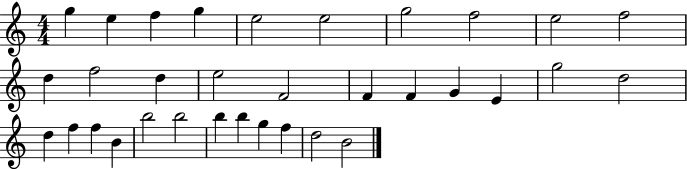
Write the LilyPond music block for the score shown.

{
  \clef treble
  \numericTimeSignature
  \time 4/4
  \key c \major
  g''4 e''4 f''4 g''4 | e''2 e''2 | g''2 f''2 | e''2 f''2 | \break d''4 f''2 d''4 | e''2 f'2 | f'4 f'4 g'4 e'4 | g''2 d''2 | \break d''4 f''4 f''4 b'4 | b''2 b''2 | b''4 b''4 g''4 f''4 | d''2 b'2 | \break \bar "|."
}